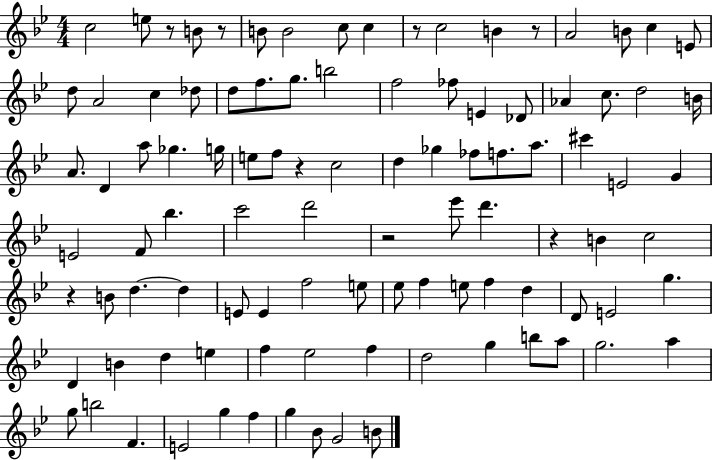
X:1
T:
M:4/4
L:1/8
K:Bb
c4 =e z =B z | =B =B4 c c2 | z c4 =B2 z | A4 =B c2 =E |
d A4 c2 _d | d f3/2 g3/2 =b4 | f4 _f =E2 _D | _A2 c3/2 d4 =B/2 |
A3/2 D2 a _g3 =g/2 | =e f z2 c4 | d2 _g2 _f =f3/2 a3/2 | ^c'2 =E4 G2 |
=E4 F b3 | c'4 d'4 | z4 e' d'3 | z2 =B2 c4 |
z2 =B d3- d2 | =E =E2 f4 =e | e f2 =e f2 d2 | D =E4 g3 |
D2 =B2 d2 =e2 | f2 e4 f2 | d4 g2 =b a | g6 a2 |
g =b4 F3 | =E4 g2 f2 | g2 B G4 =B |]